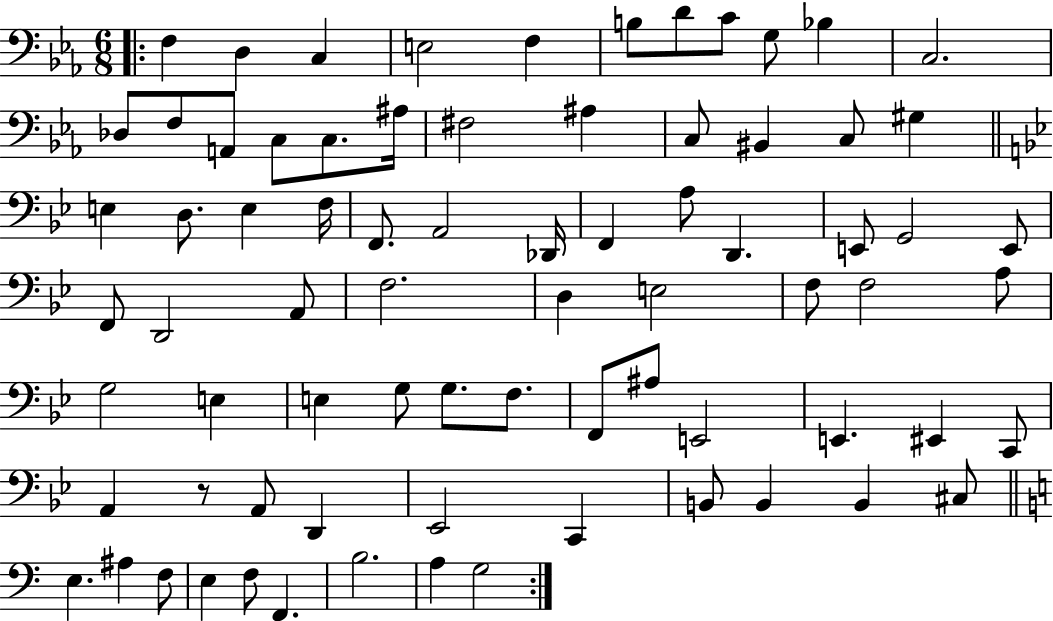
X:1
T:
M:6/8
L:1/8
K:Eb clef=bass
|: F,2 D,2 C,2 | =E,4 F,2 | =B, D C G, _B,2 | C,6 |
_D, F, =A,, C, C,3/2 ^A,/2 | ^F,4 ^A,2 | C, ^B,,2 C, ^G,2 ||
K:Gm clef=bass
=E,2 D,3/2 =E,2 F,/2 | F,,3/2 A,,4 _D,,/2 | F,,2 A, D,,3 | =E,, G,,4 =E,, |
F,, D,,4 A,, | F,6 | D,2 =E,4 | F, F,4 A, |
G,4 =E,2 | =E,2 G, G,3/2 F,3/2 | F,, ^A, =E,,4 | =E,,3 ^E,,2 C,, |
A,,2 z A,, D,,2 | E,,4 C,,2 | =B,, =B,,2 =B,,2 ^C, ||
K:C clef=bass
E,3 ^A,2 F, | E,2 F, F,,3 | B,6 | A,2 G,4 :|